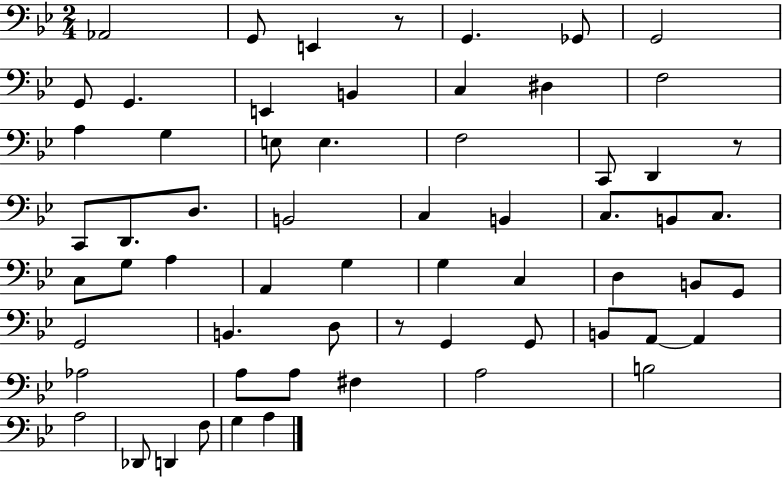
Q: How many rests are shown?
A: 3